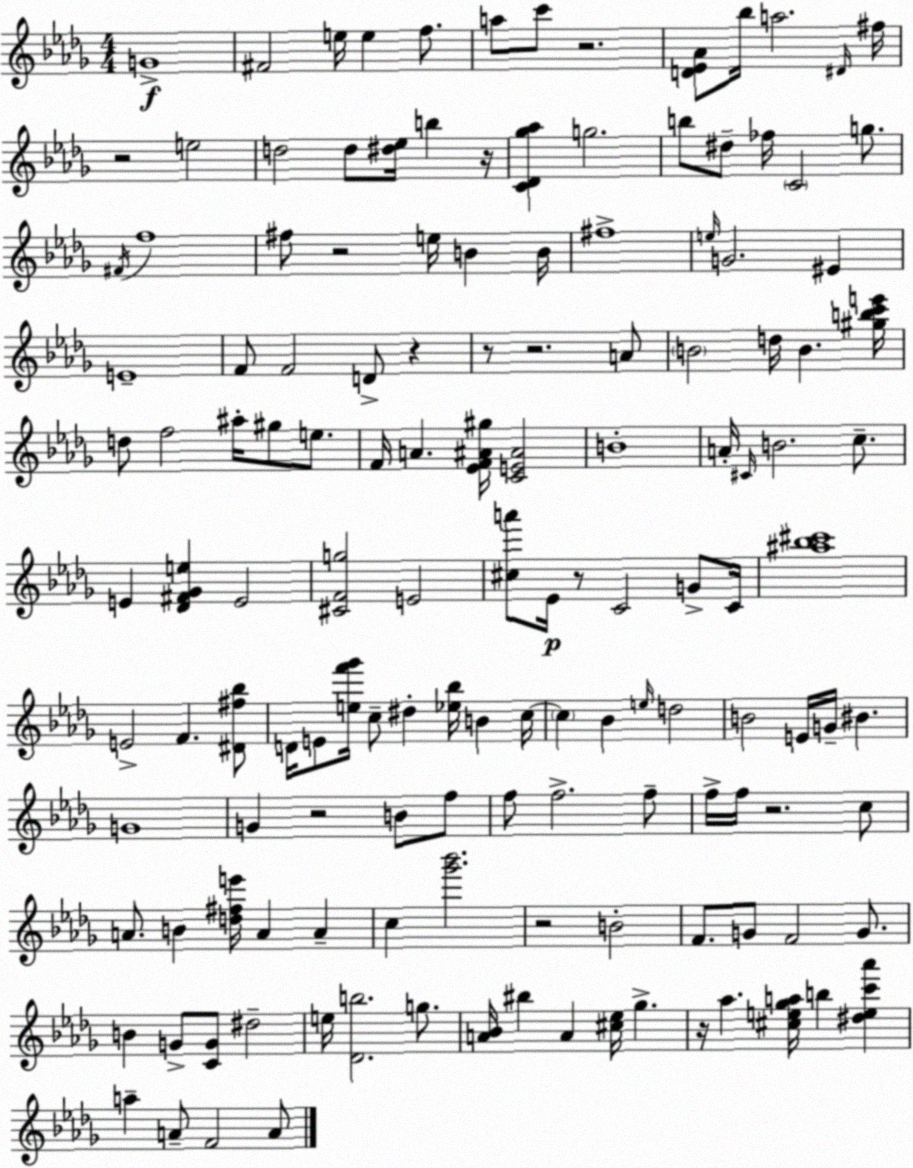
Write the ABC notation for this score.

X:1
T:
M:4/4
L:1/8
K:Bbm
!f!!accent!=G8 | ^F4 =e/2 =e2 =f3/2 | =a c' z6 | [=DEA] b/2 =a6 {^D/2} ^f/2 |
z4 =e4 | =d4 =d [^de]/2 =b2 z/2 | [CDga]2 =g6 | =b !tenuto!^d _f/2 C4 =g3/2 |
{/^F/2} =f8 | ^f z4 =e/2 =B2 =B/2 | !accent!^f8 | {=e/2} =G6 ^E2 |
!tenuto!=E8 | F F4 !accent!=D z2 | z z6 =A | =B4 =d/2 =B3 [^g=bc'=e']/2 |
=d f4 .^a/2 ^g =e3/2 | F/2 =A3 [EF^A^g]/2 [C=E^A]4 | .=B8 | .=A/2 {^C/2} =B6 !tenuto!=c3/2 |
=E2 [D^FG=e]2 =E4 | [^CF=g]4 =E4 | [^c=a'] !p!E/2 z =C4 !accent!=G =C/2 | [^ab^c']8 |
!accent!=E4 F3 [^D^fb] | =D/2 =E [=ef'g']/2 !tenuto!c .^d2 [_eb]/2 =B2 c/2- | c2 B2 {=e/2} =d4 | =B4 =E/2 !tenuto!=G/2 ^B3 |
=G8 | =G2 z4 =B f | f !accent!f6 !tenuto!f | !accent!f/2 f/2 z6 c |
=A3/2 =B2 [=d^f=e']/2 =A2 !tenuto!=A2 | c2 [g'b']6 | z4 .=B4 | F3/2 =G F4 =G3/2 |
=B2 !accent!=G [C=G] !tenuto!^d4 | =e/2 [D=b]6 =g3/2 | [=AB]/2 ^b2 =A2 [^ce]/2 !accent!g3 | z/2 a3 [^c=eg=a]/2 =b2 [^d=e=c'_a']2 |
!tenuto!=a2 !tenuto!=A F4 =A |]